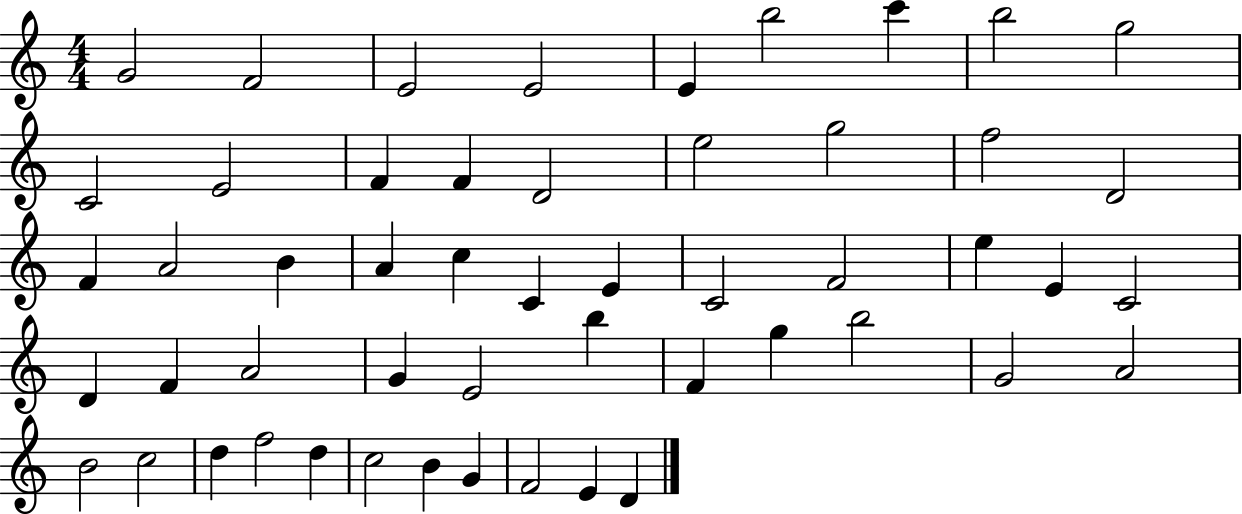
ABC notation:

X:1
T:
M:4/4
L:1/8
K:C
G4 F4 | E4 E4 | E2 b4 c'2 | b4 g4 |
C4 E4 | F2 F2 D4 | e4 g4 | f4 D4 |
F2 A4 B2 | A2 c2 C2 E2 | C4 F4 | e2 E2 C4 |
D2 F2 A4 | G2 E4 b2 | F2 g2 b4 | G4 A4 |
B4 c4 | d2 f4 d2 | c4 B2 G2 | F4 E2 D2 |]